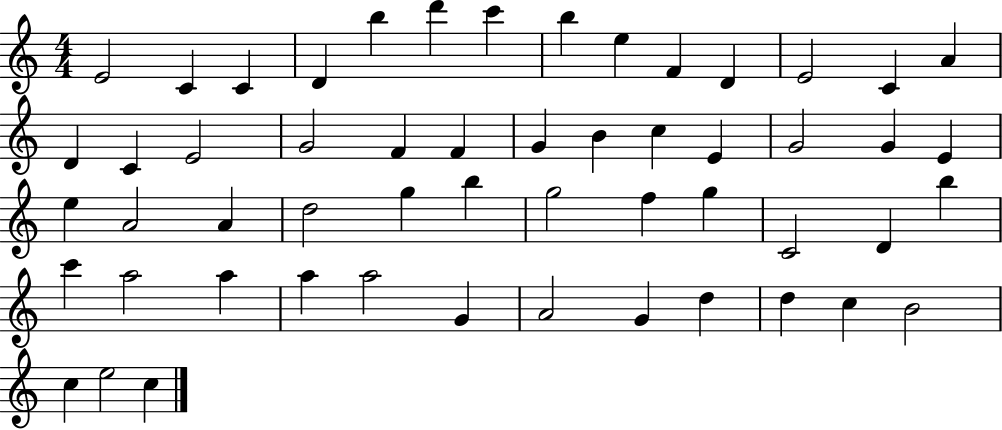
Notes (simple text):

E4/h C4/q C4/q D4/q B5/q D6/q C6/q B5/q E5/q F4/q D4/q E4/h C4/q A4/q D4/q C4/q E4/h G4/h F4/q F4/q G4/q B4/q C5/q E4/q G4/h G4/q E4/q E5/q A4/h A4/q D5/h G5/q B5/q G5/h F5/q G5/q C4/h D4/q B5/q C6/q A5/h A5/q A5/q A5/h G4/q A4/h G4/q D5/q D5/q C5/q B4/h C5/q E5/h C5/q